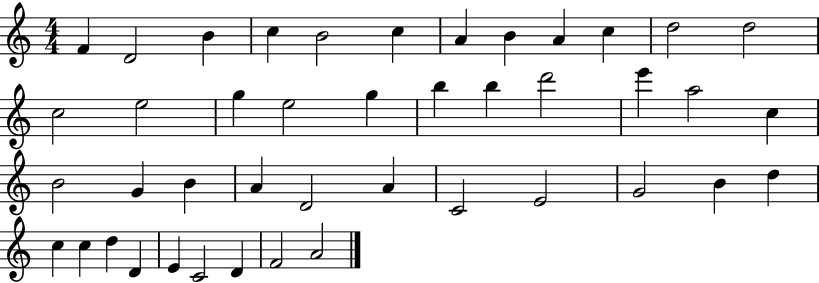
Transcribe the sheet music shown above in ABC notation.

X:1
T:
M:4/4
L:1/8
K:C
F2 D4 B2 | c2 B4 c2 | A2 B2 A2 c2 | d4 d4 |
c4 e4 | g2 e4 g2 | b2 b2 d'4 | e'2 a4 c2 |
B4 G2 B2 | A2 D4 A2 | C4 E4 | G4 B2 d2 |
c2 c2 d2 D2 | E2 C4 D2 | F4 A4 |]